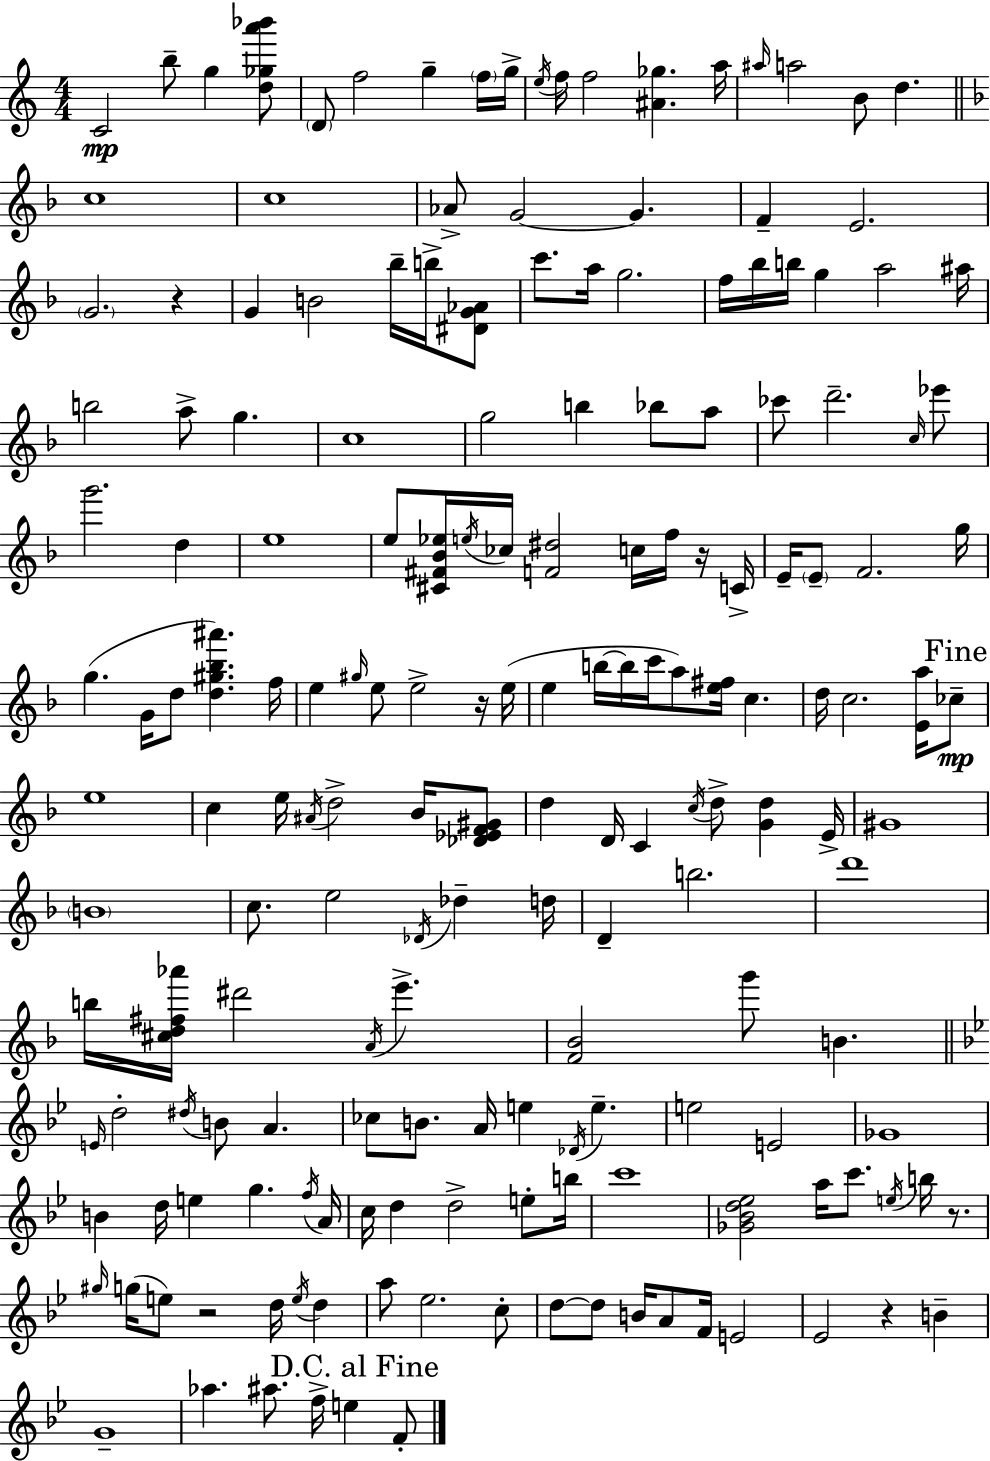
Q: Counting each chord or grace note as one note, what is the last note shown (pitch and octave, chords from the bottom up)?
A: F4